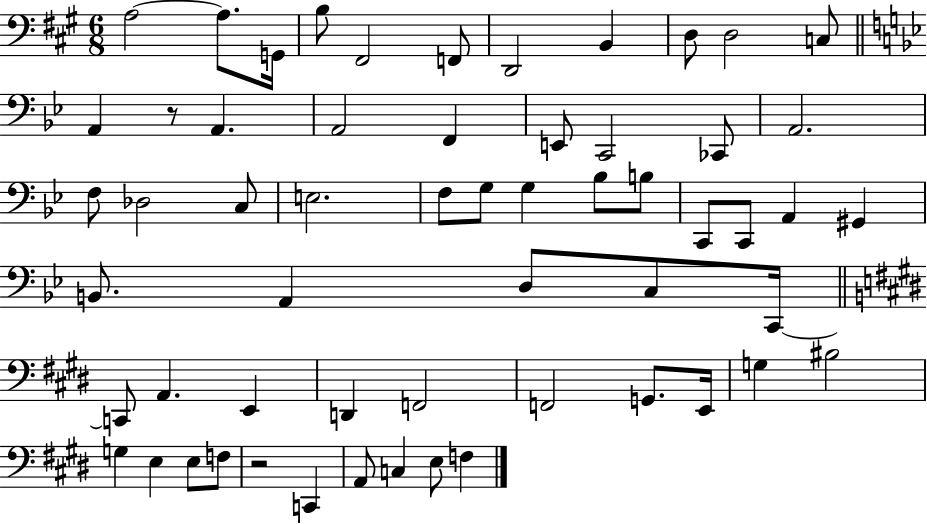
X:1
T:
M:6/8
L:1/8
K:A clef=bass
A,4- A,3/2 =G,,/2 | B, F,,4 =F,, | D,,4 B,,2 | D, D,4 =C, ||
K:Bb clef=bass
A,,2 z A,,3 | A,,4 F,,2 | =E,, C,,4 _C,, | A,,6 |
F, _D,4 C, | =E,6 | F, G, G,2 B, =B, | C,, C,, A,,2 ^G,,2 |
=B,,3/2 A,,2 D, C, C,,/2- ||
K:E clef=bass
=C,, A,,3 E,,2 | =D,,2 =F,,4 | =F,,4 =G,,3/2 E,,/2 | =G,2 ^B,4 |
=G,2 E,2 E, =F, | z4 =C,,2 | A,, =C,2 E, =F,2 |]